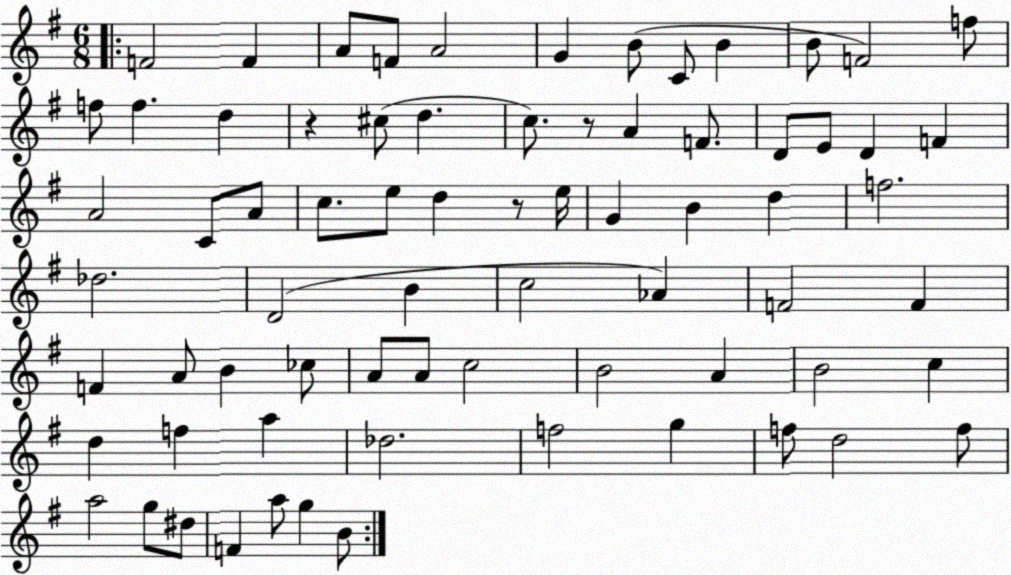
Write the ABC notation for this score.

X:1
T:
M:6/8
L:1/8
K:G
|: =F4 =F2 | A =F A4 | G2 (B C B2 | B =F4) =f |
=f =f3 d2 | z2 (^c d3 | c3/2) z A2 =F3/2 | D E D2 =F2 |
A4 C A | c3/2 e d2 z e/2 | G2 B2 d2 | =f6 |
_d6 | (D4 B2 | c4 _A2) | =F4 =F2 |
=F2 A B2 _c | A A c4 | B4 A2 | B4 c2 |
d2 =f2 a2 | _d6 | =f4 g2 | =f d4 =f |
a4 g ^d | =F2 a g2 B :|